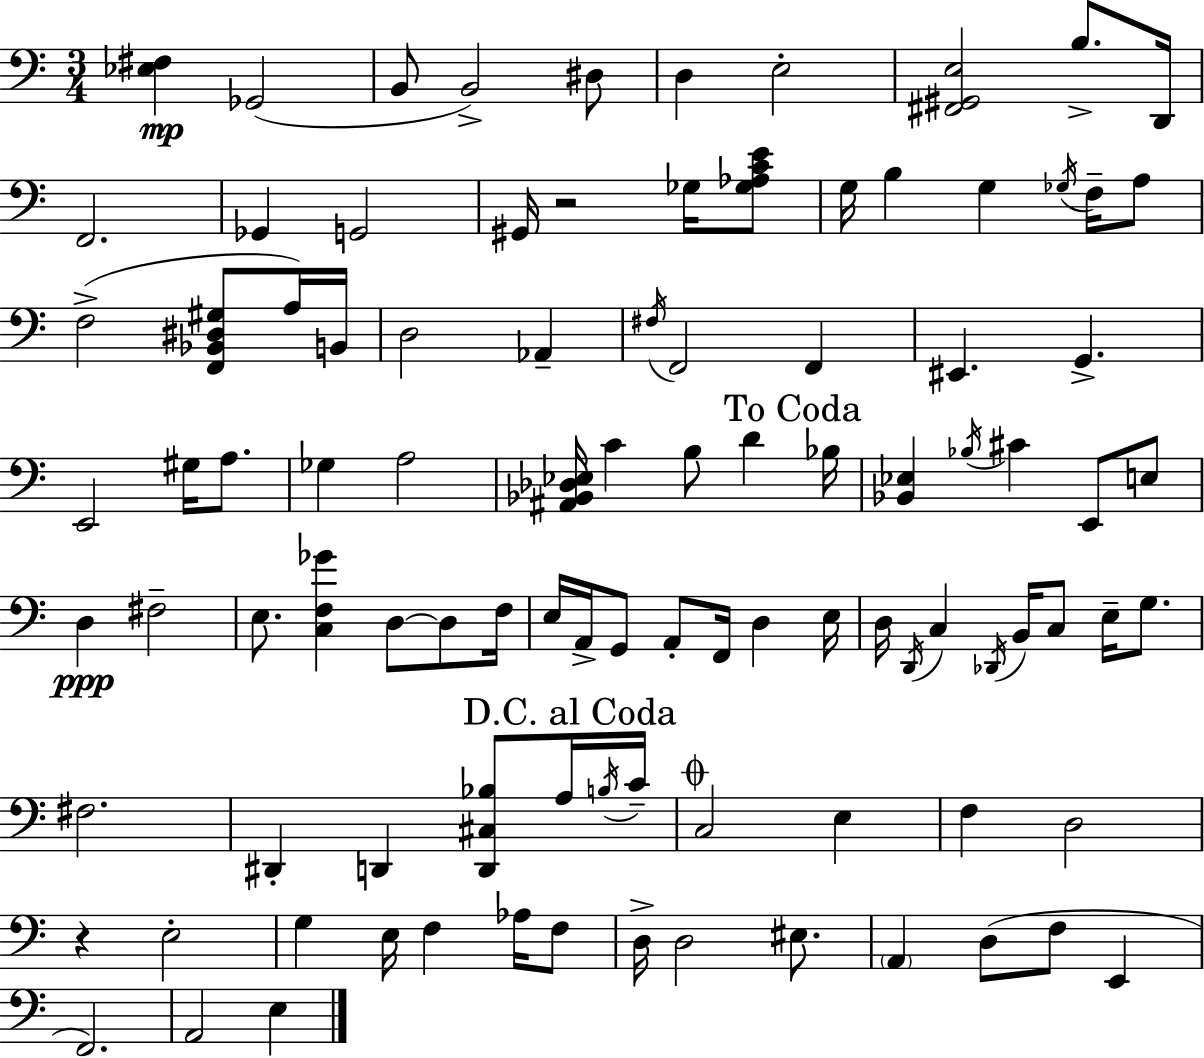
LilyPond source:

{
  \clef bass
  \numericTimeSignature
  \time 3/4
  \key c \major
  <ees fis>4\mp ges,2( | b,8 b,2->) dis8 | d4 e2-. | <fis, gis, e>2 b8.-> d,16 | \break f,2. | ges,4 g,2 | gis,16 r2 ges16 <ges aes c' e'>8 | g16 b4 g4 \acciaccatura { ges16 } f16-- a8 | \break f2->( <f, bes, dis gis>8 a16) b,16 | d2 aes,4-- | \acciaccatura { fis16 } f,2 f,4 | eis,4. g,4.-> | \break e,2 gis16 a8. | ges4 a2 | <ais, bes, des ees>16 c'4 b8 d'4 bes16 | \once \override Score.RehearsalMark.break-visibility = #begin-of-line-invisible \once \override Score.RehearsalMark.self-alignment-X = #RIGHT \mark "To Coda" <bes, ees>4 \acciaccatura { bes16 } cis'4 e,8 e8 | \break d4\ppp fis2-- | e8. <c f ges'>4 d8~ d8 f16 | e16 a,16-> g,8 a,8-. f,16 d4 e16 | d16 \acciaccatura { d,16 } c4 \acciaccatura { des,16 } b,16 c8 e16-- g8. | \break fis2. | dis,4-. d,4 <d, cis bes>8 a16 \acciaccatura { b16 } c'16-- | \once \override Score.RehearsalMark.break-visibility = #begin-of-line-invisible \once \override Score.RehearsalMark.self-alignment-X = #RIGHT \mark "D.C. al Coda" <>^\markup { \musicglyph "scripts.coda" } c2 e4 | f4 d2 | \break r4 e2-. | g4 e16 f4 aes16 f8 | d16-> d2 eis8. | \parenthesize a,4 d8( f8 e,4 | \break f,2.) | a,2 e4 | \bar "|."
}